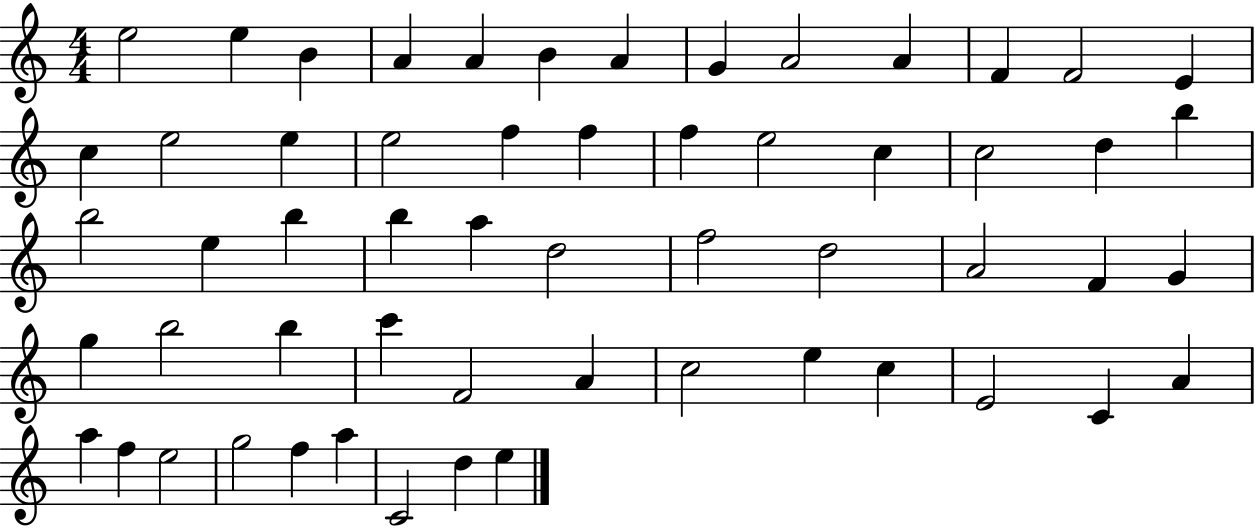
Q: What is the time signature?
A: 4/4